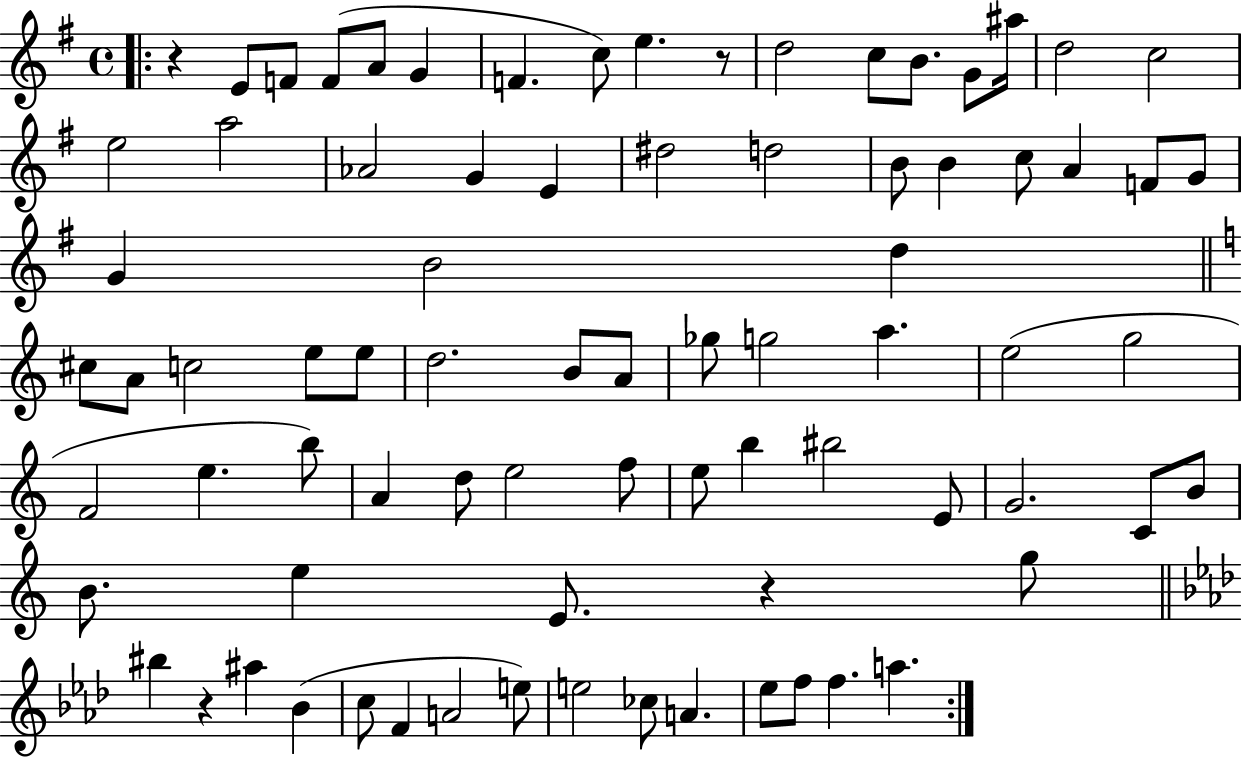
{
  \clef treble
  \time 4/4
  \defaultTimeSignature
  \key g \major
  \repeat volta 2 { \bar ".|:" r4 e'8 f'8 f'8( a'8 g'4 | f'4. c''8) e''4. r8 | d''2 c''8 b'8. g'8 ais''16 | d''2 c''2 | \break e''2 a''2 | aes'2 g'4 e'4 | dis''2 d''2 | b'8 b'4 c''8 a'4 f'8 g'8 | \break g'4 b'2 d''4 | \bar "||" \break \key c \major cis''8 a'8 c''2 e''8 e''8 | d''2. b'8 a'8 | ges''8 g''2 a''4. | e''2( g''2 | \break f'2 e''4. b''8) | a'4 d''8 e''2 f''8 | e''8 b''4 bis''2 e'8 | g'2. c'8 b'8 | \break b'8. e''4 e'8. r4 g''8 | \bar "||" \break \key aes \major bis''4 r4 ais''4 bes'4( | c''8 f'4 a'2 e''8) | e''2 ces''8 a'4. | ees''8 f''8 f''4. a''4. | \break }
}